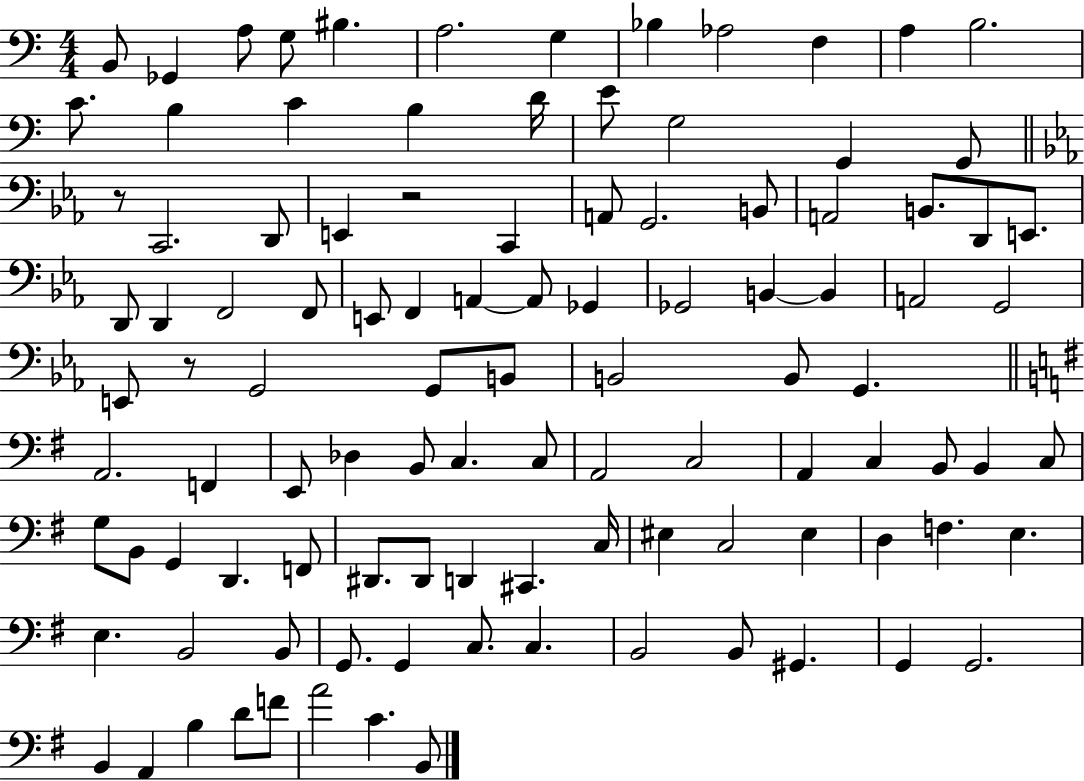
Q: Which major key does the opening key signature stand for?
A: C major